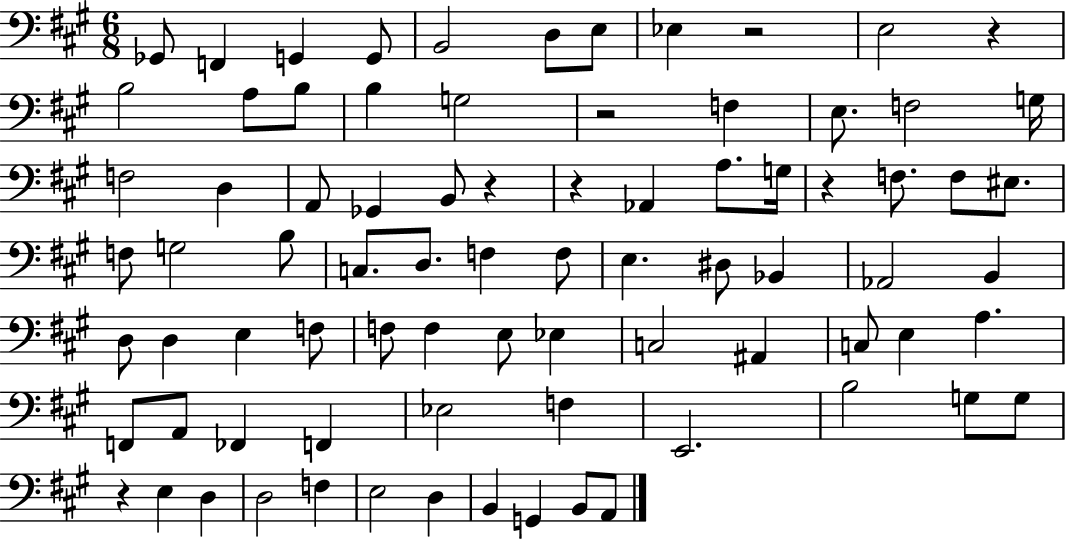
X:1
T:
M:6/8
L:1/8
K:A clef=bass
_G,, =F,,2 =G,,2 =G,, | B,,4 D, E, | _E,2 z4 | E,4 z2 |
B,4 A, B, | B,2 =G,4 | z4 =F,2 | E,3/2 =F,4 =G,/2 |
=F,4 D,2 | A,, _G,,2 B,, z2 | z2 _A,,2 =A,3/2 =G,/2 | z2 =F,3/2 =F, ^E,3/2 |
=F, =G,4 B, | =C,3/2 D,3/2 =F,2 =F, | E,3 ^D, _B,,2 | _A,,4 B,,2 |
D, D,2 E,2 =F, | =F, =F,2 E, _E,2 | =C,4 ^A,,2 | =C, E,2 A,3 |
=F,, A,, _F,,2 =F,,2 | _E,4 =F,2 | E,,6 | B,4 =G, =G, |
z2 E,2 D,2 | D,4 =F,2 | E,4 D,2 | B,,2 =G,,2 B,, A,, |]